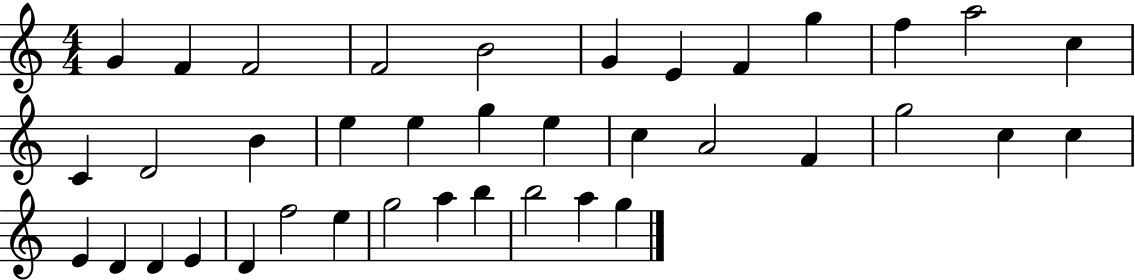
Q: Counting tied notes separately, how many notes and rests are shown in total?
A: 38